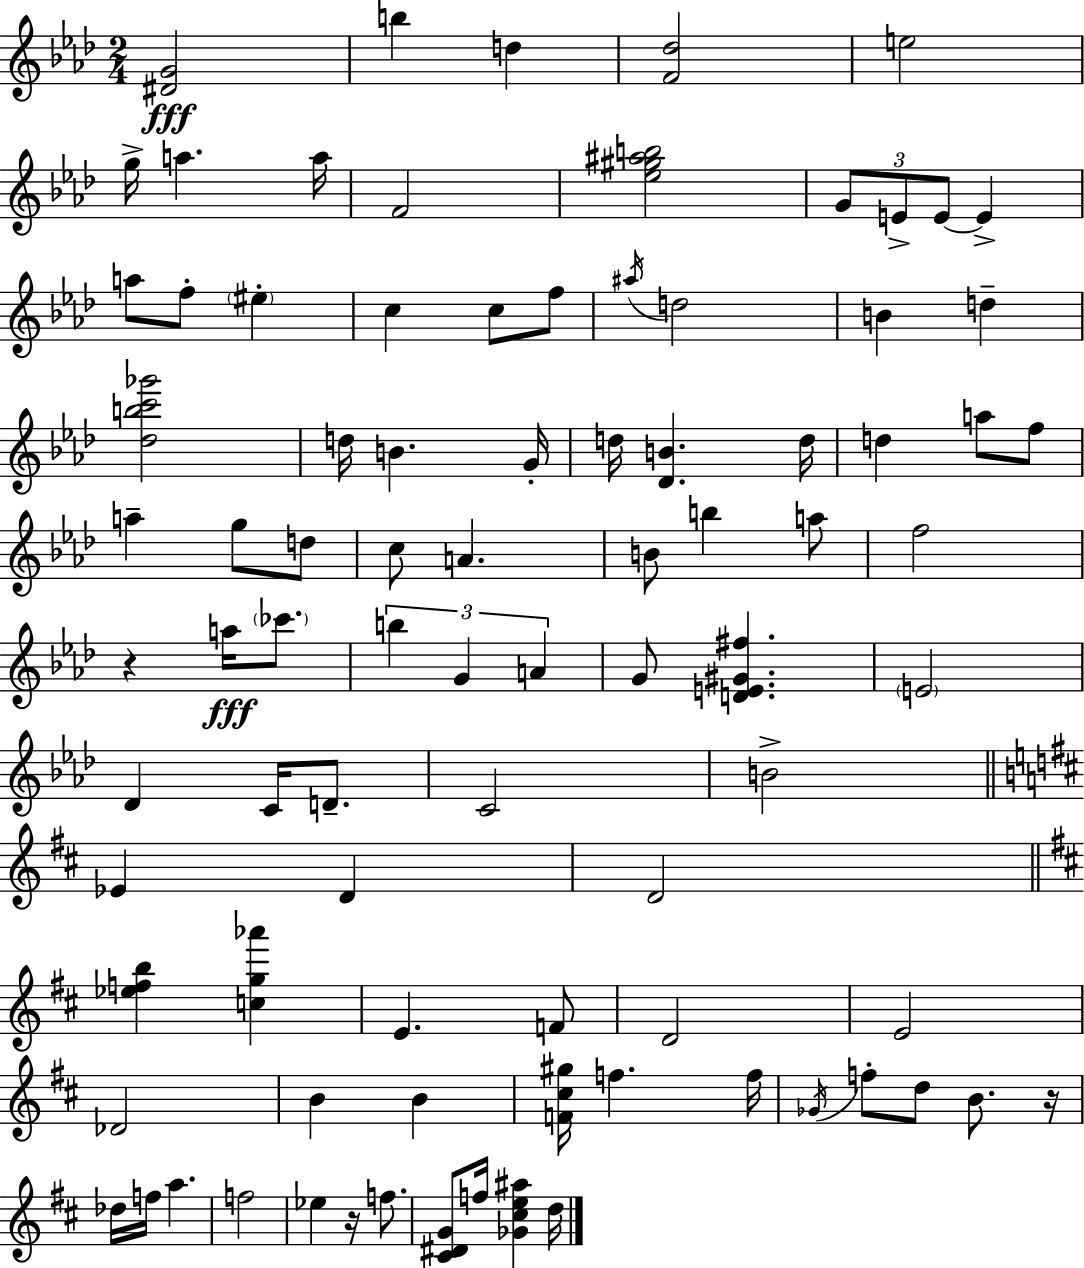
[D#4,G4]/h B5/q D5/q [F4,Db5]/h E5/h G5/s A5/q. A5/s F4/h [Eb5,G#5,A#5,B5]/h 3(G4/e E4/e E4/e) E4/q A5/e F5/e E#5/q C5/q C5/e F5/e {A#5/s} D5/h B4/q D5/q [Db5,B5,C6,Gb6]/h D5/s B4/q. G4/s D5/s [Db4,B4]/q. D5/s D5/q A5/e F5/e A5/q G5/e D5/e C5/e A4/q. B4/e B5/q A5/e F5/h R/q A5/s Cb6/e. 3(B5/q G4/q A4/q) G4/e [D4,E4,G#4,F#5]/q. E4/h Db4/q C4/s D4/e. C4/h B4/h Eb4/q D4/q D4/h [Eb5,F5,B5]/q [C5,G5,Ab6]/q E4/q. F4/e D4/h E4/h Db4/h B4/q B4/q [F4,C#5,G#5]/s F5/q. F5/s {Gb4/s} F5/e D5/e B4/e. R/s Db5/s F5/s A5/q. F5/h Eb5/q R/s F5/e. [C#4,D#4,G4]/e F5/s [Gb4,C#5,E5,A#5]/q D5/s